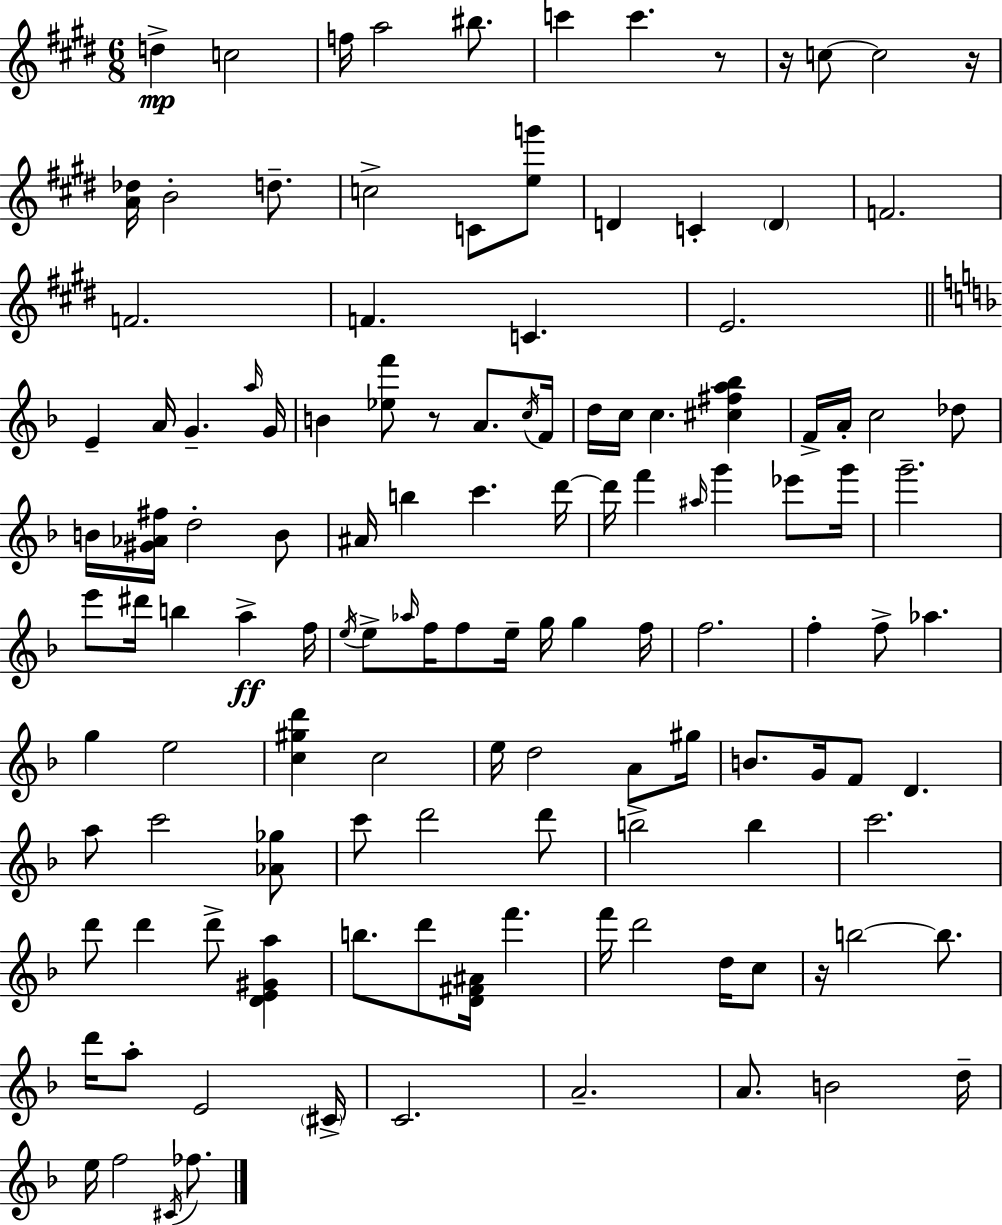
D5/q C5/h F5/s A5/h B#5/e. C6/q C6/q. R/e R/s C5/e C5/h R/s [A4,Db5]/s B4/h D5/e. C5/h C4/e [E5,G6]/e D4/q C4/q D4/q F4/h. F4/h. F4/q. C4/q. E4/h. E4/q A4/s G4/q. {A5/s} G4/s B4/q [Eb5,F6]/e R/e A4/e. {C5/s} F4/s D5/s C5/s C5/q. [C#5,F#5,A5,Bb5]/q F4/s A4/s C5/h Db5/e B4/s [G#4,Ab4,F#5]/s D5/h B4/e A#4/s B5/q C6/q. D6/s D6/s F6/q {A#5/s} G6/q Eb6/e G6/s G6/h. E6/e D#6/s B5/q A5/q F5/s {E5/s} E5/e {Ab5/s} F5/s F5/e E5/s G5/s G5/q F5/s F5/h. F5/q F5/e Ab5/q. G5/q E5/h [C5,G#5,D6]/q C5/h E5/s D5/h A4/e G#5/s B4/e. G4/s F4/e D4/q. A5/e C6/h [Ab4,Gb5]/e C6/e D6/h D6/e B5/h B5/q C6/h. D6/e D6/q D6/e [D4,E4,G#4,A5]/q B5/e. D6/e [D4,F#4,A#4]/s F6/q. F6/s D6/h D5/s C5/e R/s B5/h B5/e. D6/s A5/e E4/h C#4/s C4/h. A4/h. A4/e. B4/h D5/s E5/s F5/h {C#4/s} Fb5/e.